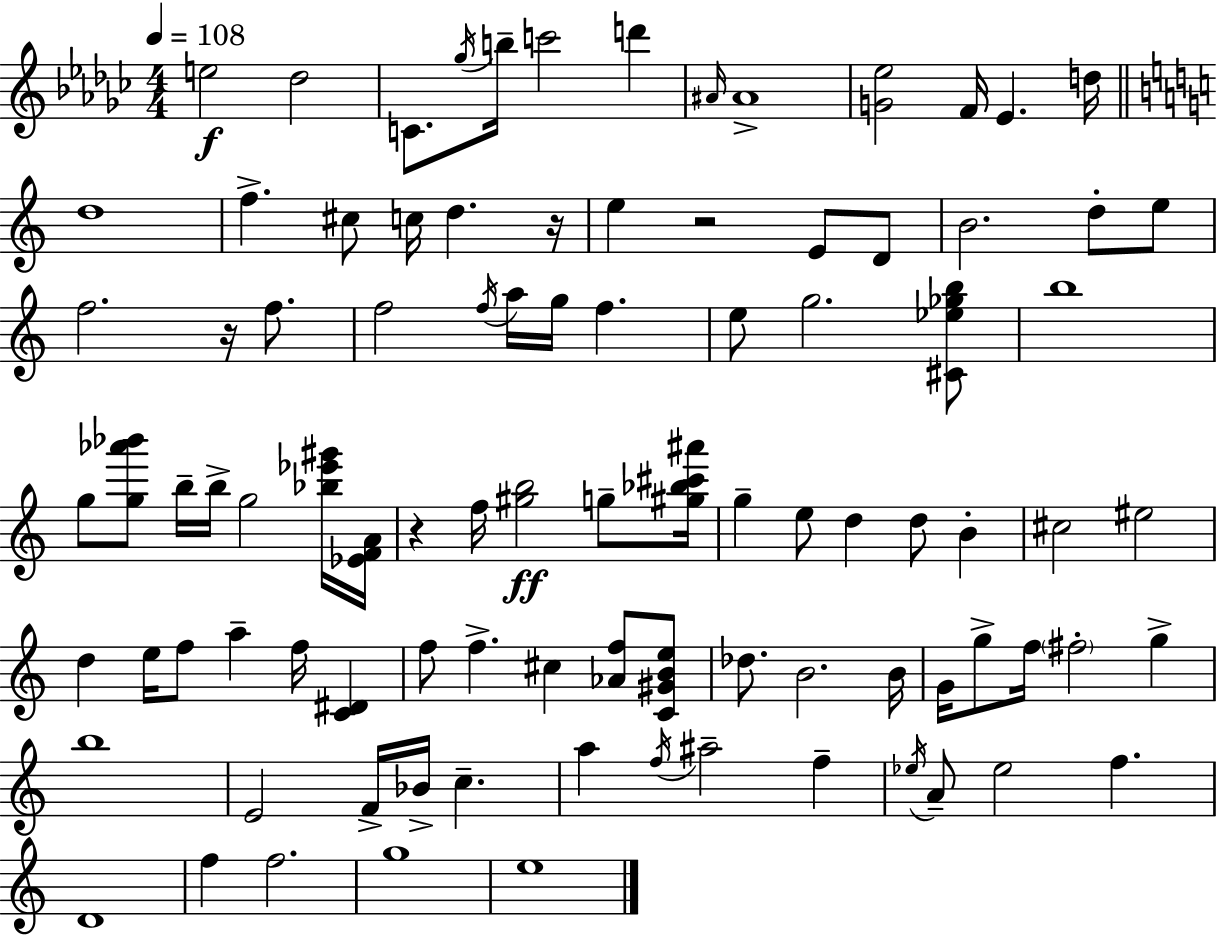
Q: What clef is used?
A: treble